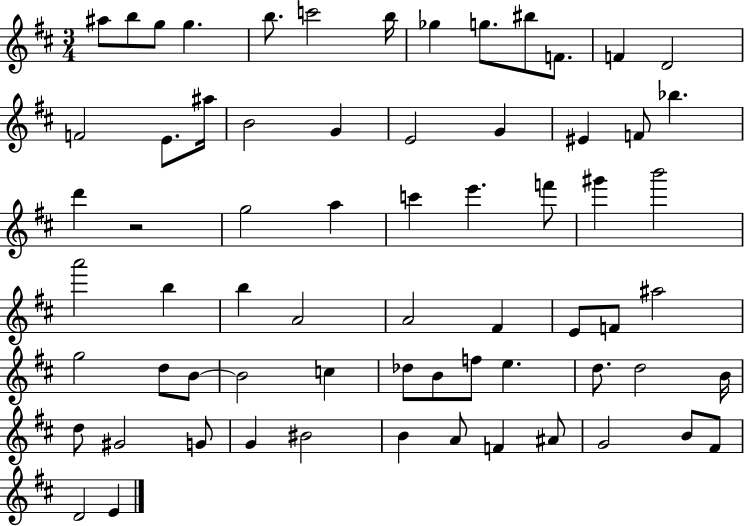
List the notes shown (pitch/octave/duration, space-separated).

A#5/e B5/e G5/e G5/q. B5/e. C6/h B5/s Gb5/q G5/e. B#5/e F4/e. F4/q D4/h F4/h E4/e. A#5/s B4/h G4/q E4/h G4/q E#4/q F4/e Bb5/q. D6/q R/h G5/h A5/q C6/q E6/q. F6/e G#6/q B6/h A6/h B5/q B5/q A4/h A4/h F#4/q E4/e F4/e A#5/h G5/h D5/e B4/e B4/h C5/q Db5/e B4/e F5/e E5/q. D5/e. D5/h B4/s D5/e G#4/h G4/e G4/q B#4/h B4/q A4/e F4/q A#4/e G4/h B4/e F#4/e D4/h E4/q